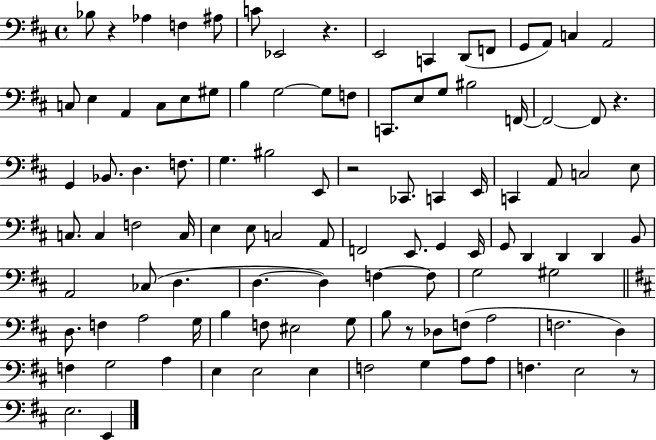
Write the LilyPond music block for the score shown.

{
  \clef bass
  \time 4/4
  \defaultTimeSignature
  \key d \major
  bes8 r4 aes4 f4 ais8 | c'8 ees,2 r4. | e,2 c,4 d,8( f,8 | g,8 a,8) c4 a,2 | \break c8 e4 a,4 c8 e8 gis8 | b4 g2~ g8 f8 | c,8. e8 g8 bis2 f,16~ | f,2~ f,8 r4. | \break g,4 bes,8. d4. f8. | g4. bis2 e,8 | r2 ces,8. c,4 e,16 | c,4 a,8 c2 e8 | \break c8. c4 f2 c16 | e4 e8 c2 a,8 | f,2 e,8. g,4 e,16 | g,8 d,4 d,4 d,4 b,8 | \break a,2 ces8( d4. | d4.~ d4) f4~ f8 | g2 gis2 | \bar "||" \break \key d \major d8. f4 a2 g16 | b4 f8 eis2 g8 | b8 r8 des8 f8( a2 | f2. d4) | \break f4 g2 a4 | e4 e2 e4 | f2 g4 a8 a8 | f4. e2 r8 | \break e2. e,4 | \bar "|."
}